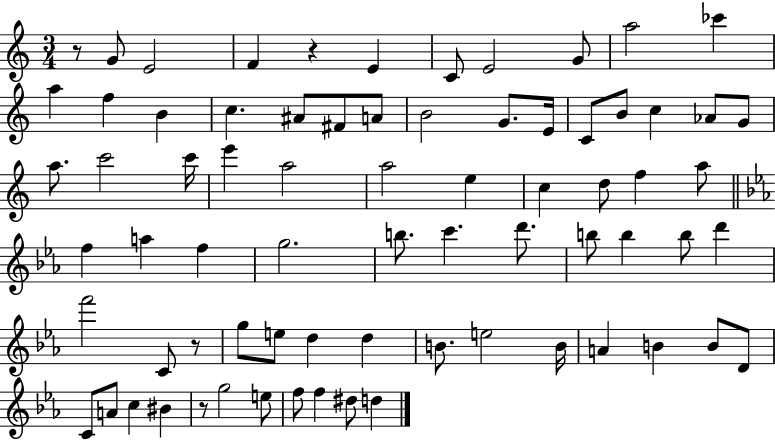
{
  \clef treble
  \numericTimeSignature
  \time 3/4
  \key c \major
  r8 g'8 e'2 | f'4 r4 e'4 | c'8 e'2 g'8 | a''2 ces'''4 | \break a''4 f''4 b'4 | c''4. ais'8 fis'8 a'8 | b'2 g'8. e'16 | c'8 b'8 c''4 aes'8 g'8 | \break a''8. c'''2 c'''16 | e'''4 a''2 | a''2 e''4 | c''4 d''8 f''4 a''8 | \break \bar "||" \break \key c \minor f''4 a''4 f''4 | g''2. | b''8. c'''4. d'''8. | b''8 b''4 b''8 d'''4 | \break f'''2 c'8 r8 | g''8 e''8 d''4 d''4 | b'8. e''2 b'16 | a'4 b'4 b'8 d'8 | \break c'8 a'8 c''4 bis'4 | r8 g''2 e''8 | f''8 f''4 dis''8 d''4 | \bar "|."
}